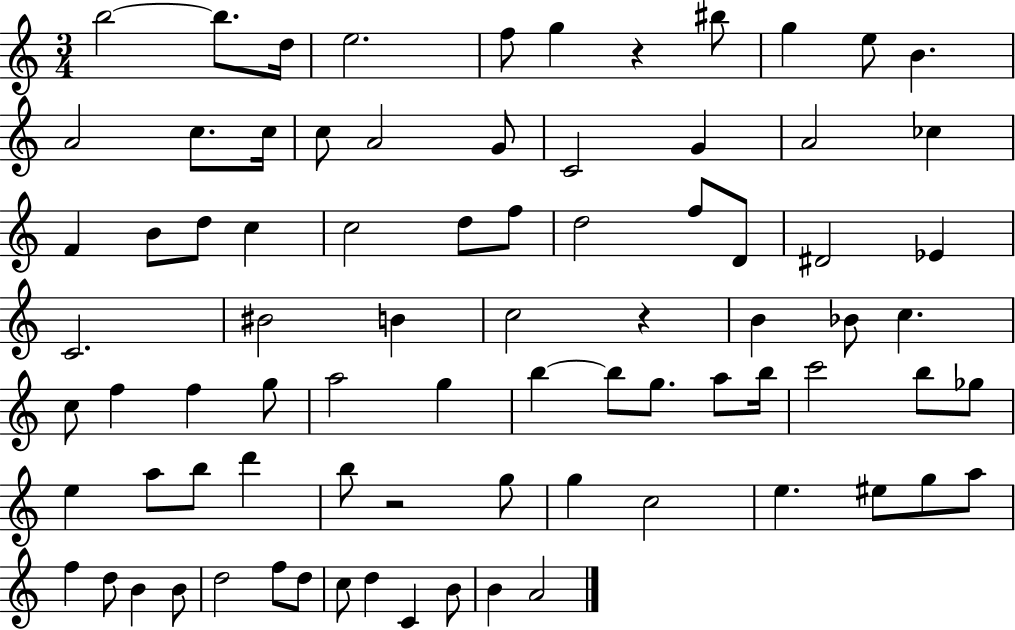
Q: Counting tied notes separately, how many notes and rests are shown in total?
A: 81